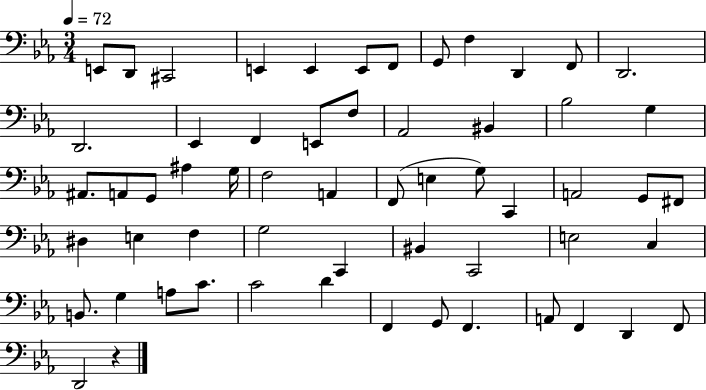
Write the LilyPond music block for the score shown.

{
  \clef bass
  \numericTimeSignature
  \time 3/4
  \key ees \major
  \tempo 4 = 72
  e,8 d,8 cis,2 | e,4 e,4 e,8 f,8 | g,8 f4 d,4 f,8 | d,2. | \break d,2. | ees,4 f,4 e,8 f8 | aes,2 bis,4 | bes2 g4 | \break ais,8. a,8 g,8 ais4 g16 | f2 a,4 | f,8( e4 g8) c,4 | a,2 g,8 fis,8 | \break dis4 e4 f4 | g2 c,4 | bis,4 c,2 | e2 c4 | \break b,8. g4 a8 c'8. | c'2 d'4 | f,4 g,8 f,4. | a,8 f,4 d,4 f,8 | \break d,2 r4 | \bar "|."
}